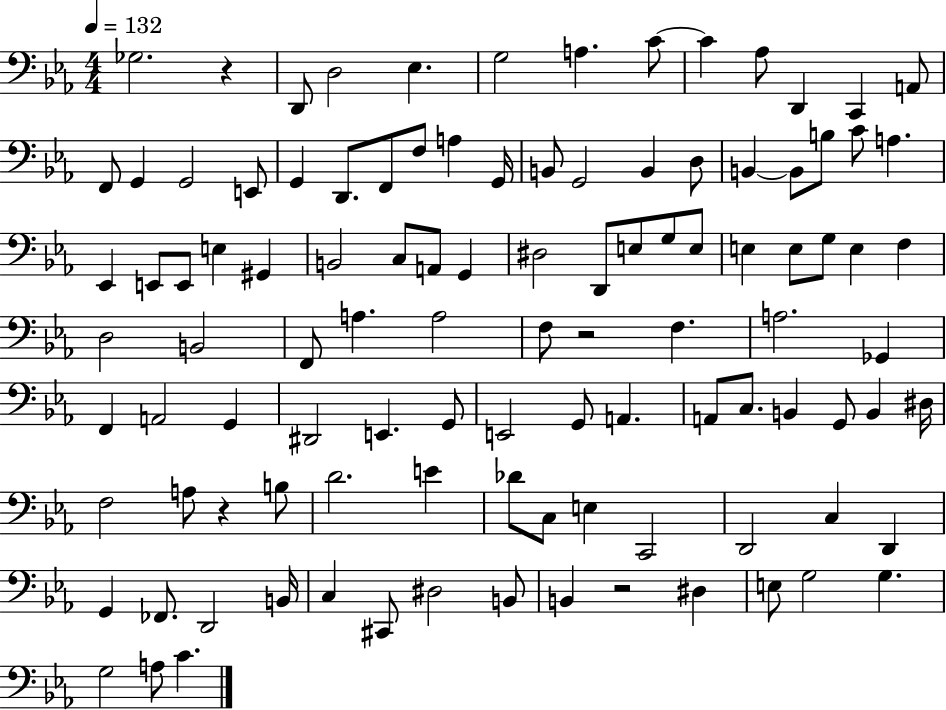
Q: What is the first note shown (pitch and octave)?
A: Gb3